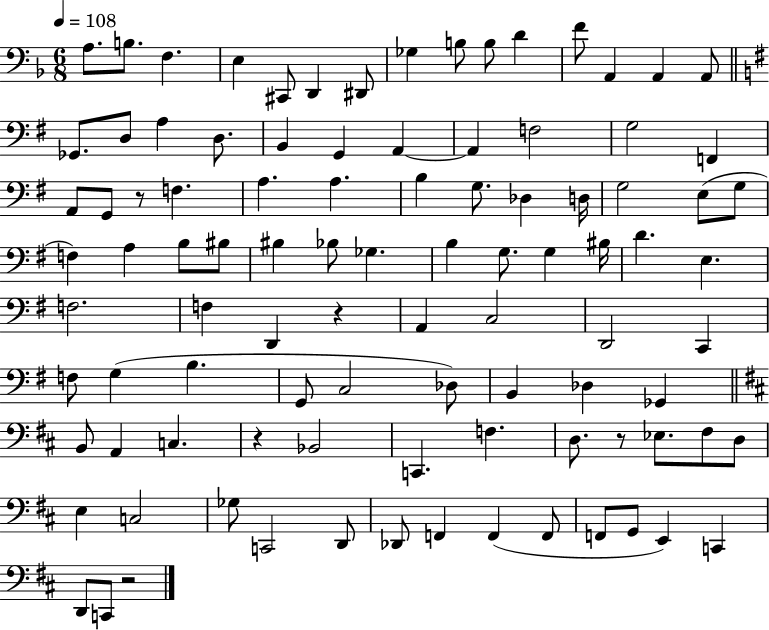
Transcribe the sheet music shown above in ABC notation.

X:1
T:
M:6/8
L:1/8
Q:1/4=108
K:F clef=bass
A,3/2 =B,3/2 F,3 | E,2 ^C,, D,,2 ^D,, | _G,2 =B, =B, D2 | F A,,2 A,,2 A,, ||
K:G clef=bass
_G,,3/2 D, A,2 D,3/2 | B,,2 G,,2 A,,2- | A,,2 =F,4 | G,4 =F,,2 |
A,, G,, z =F,3 | A,3 A,3 | B,2 G,3/2 _D,2 =D,/2 | G,4 (E, G, |
=F,2) A,2 B, ^B, | ^B,2 _B, _G,3 | B,2 G,3/2 G,2 ^B,/2 | D3 E,3 |
=F,6 | =F,2 D,,2 z2 | A,,2 C,4 | D,,4 C,,2 |
=F, (G,2 B,3 | G,, C,4 _D,) | B,,2 _D,2 _G,,2 ||
K:D clef=bass
B,, A,,2 =C,3 | z2 _B,,4 | =C,,3 =F,3 | D,3/2 z _E,3/2 F, D, |
E,2 =C,4 | _G, =C,,4 D,, | _D,, =F,,2 (=F,,2 =F,, | =F,, G,, E,,2) =C,,2 |
D,, =C,, z4 |]